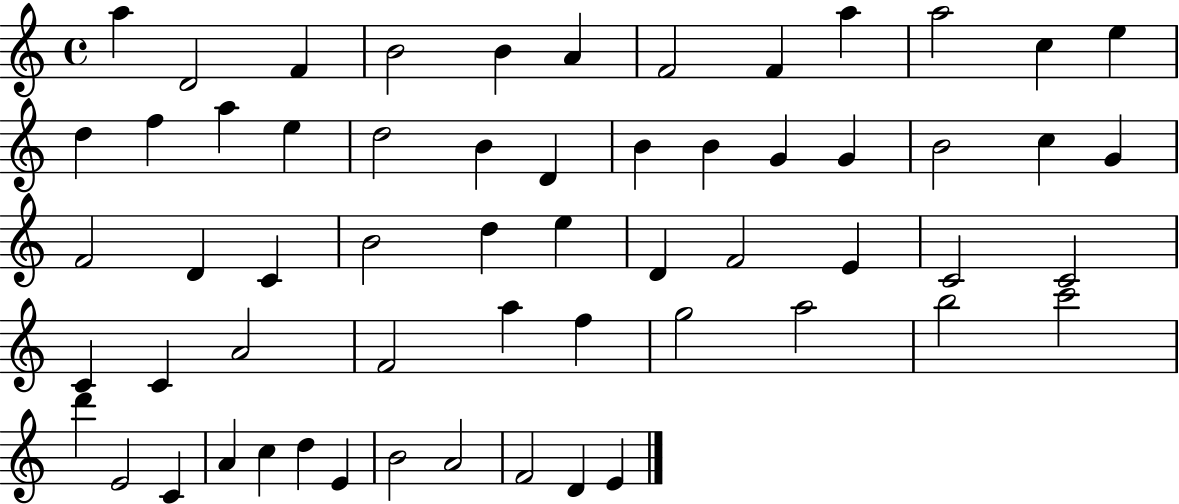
{
  \clef treble
  \time 4/4
  \defaultTimeSignature
  \key c \major
  a''4 d'2 f'4 | b'2 b'4 a'4 | f'2 f'4 a''4 | a''2 c''4 e''4 | \break d''4 f''4 a''4 e''4 | d''2 b'4 d'4 | b'4 b'4 g'4 g'4 | b'2 c''4 g'4 | \break f'2 d'4 c'4 | b'2 d''4 e''4 | d'4 f'2 e'4 | c'2 c'2 | \break c'4 c'4 a'2 | f'2 a''4 f''4 | g''2 a''2 | b''2 c'''2 | \break d'''4 e'2 c'4 | a'4 c''4 d''4 e'4 | b'2 a'2 | f'2 d'4 e'4 | \break \bar "|."
}